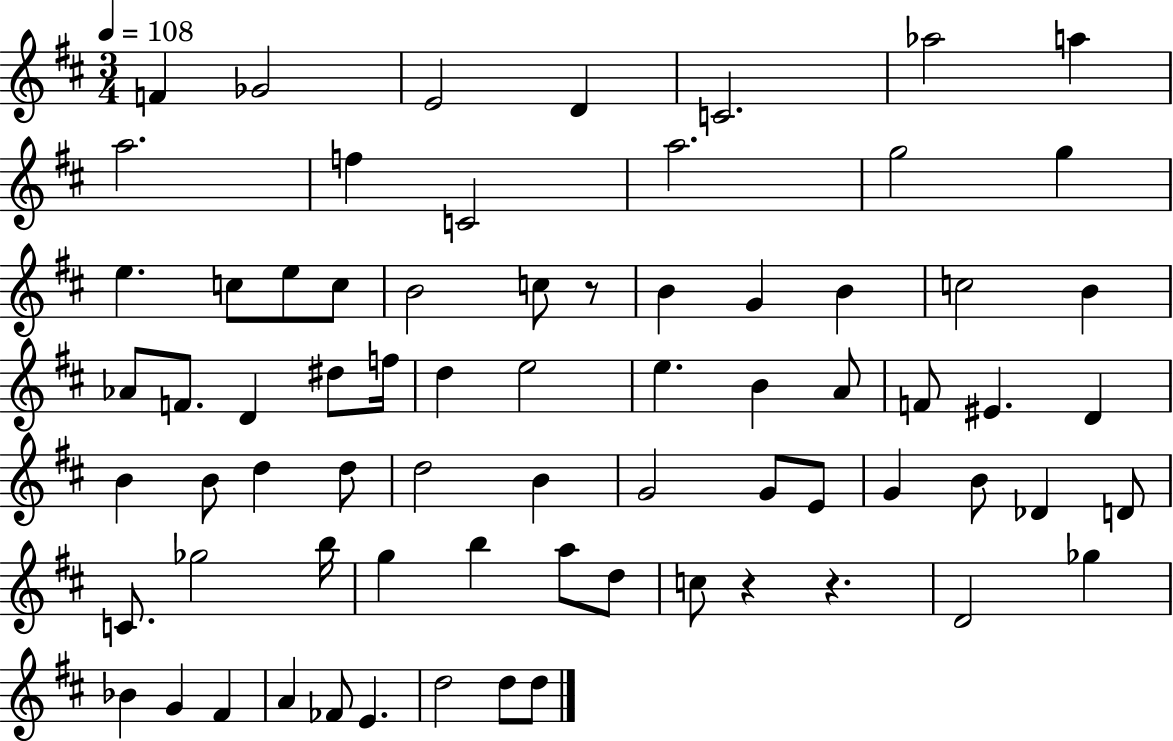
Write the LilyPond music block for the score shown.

{
  \clef treble
  \numericTimeSignature
  \time 3/4
  \key d \major
  \tempo 4 = 108
  f'4 ges'2 | e'2 d'4 | c'2. | aes''2 a''4 | \break a''2. | f''4 c'2 | a''2. | g''2 g''4 | \break e''4. c''8 e''8 c''8 | b'2 c''8 r8 | b'4 g'4 b'4 | c''2 b'4 | \break aes'8 f'8. d'4 dis''8 f''16 | d''4 e''2 | e''4. b'4 a'8 | f'8 eis'4. d'4 | \break b'4 b'8 d''4 d''8 | d''2 b'4 | g'2 g'8 e'8 | g'4 b'8 des'4 d'8 | \break c'8. ges''2 b''16 | g''4 b''4 a''8 d''8 | c''8 r4 r4. | d'2 ges''4 | \break bes'4 g'4 fis'4 | a'4 fes'8 e'4. | d''2 d''8 d''8 | \bar "|."
}